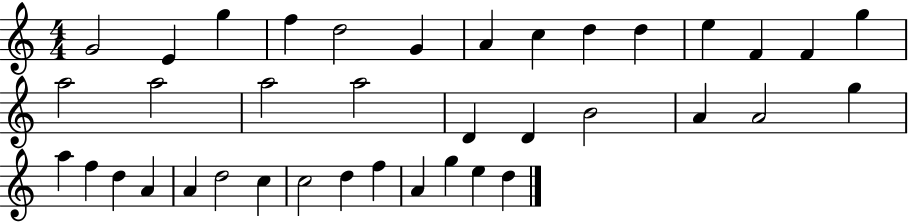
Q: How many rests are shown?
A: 0